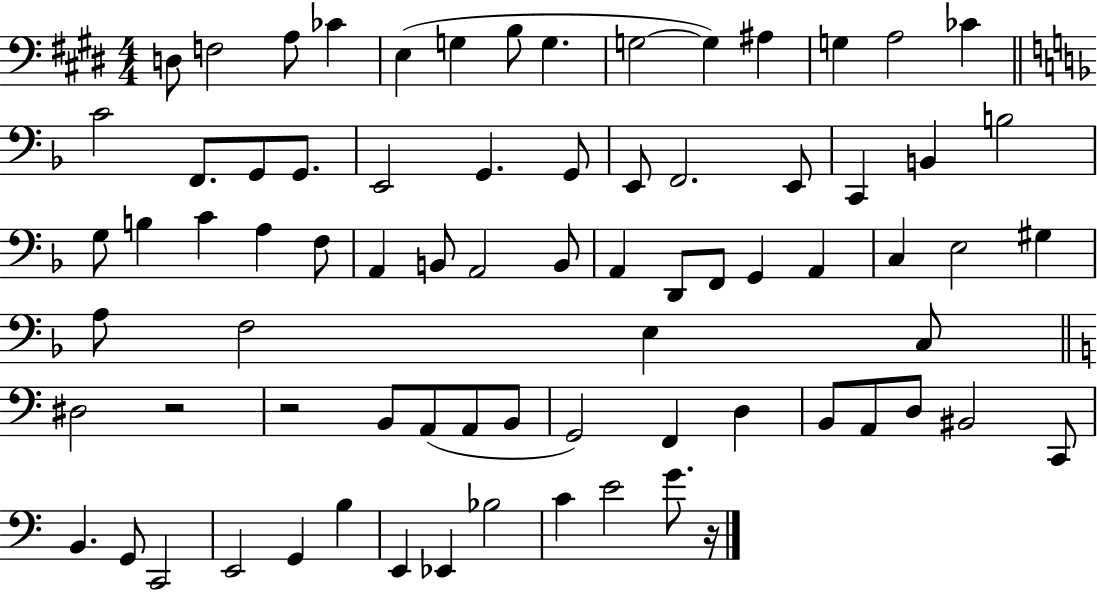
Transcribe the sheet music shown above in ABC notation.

X:1
T:
M:4/4
L:1/8
K:E clef=bass
=D, =F,4 A, _C2 | (E,2 =G,2 B, =G,3 | =G,4- =G,2) ^A,2 | =G,2 A,4 _C2 ||
K:Dm clef=bass
C4 F,,3/2 G,, G,,3/2 | E,,4 G,,3 G,, | E,, F,,6 E,, | C,,2 =B,,2 =B,4 |
G, =B,2 C2 A,2 F, | A,,2 =B,, A,,4 =B,, | A,,2 D,, F,, G,,2 A,,2 | C,2 E,4 ^G,2 |
A, F,4 E,2 C, ||
K:C clef=bass
^D,4 z4 | z4 B,, (A,, A,, B,, | G,,4) F,,2 D,2 | B,, A,, D, ^B,,4 C,, |
B,,3 G,, C,,4 | E,,4 G,,2 B,2 | E,,2 _E,,2 _B,4 | C2 E4 G3/2 z/2 |]